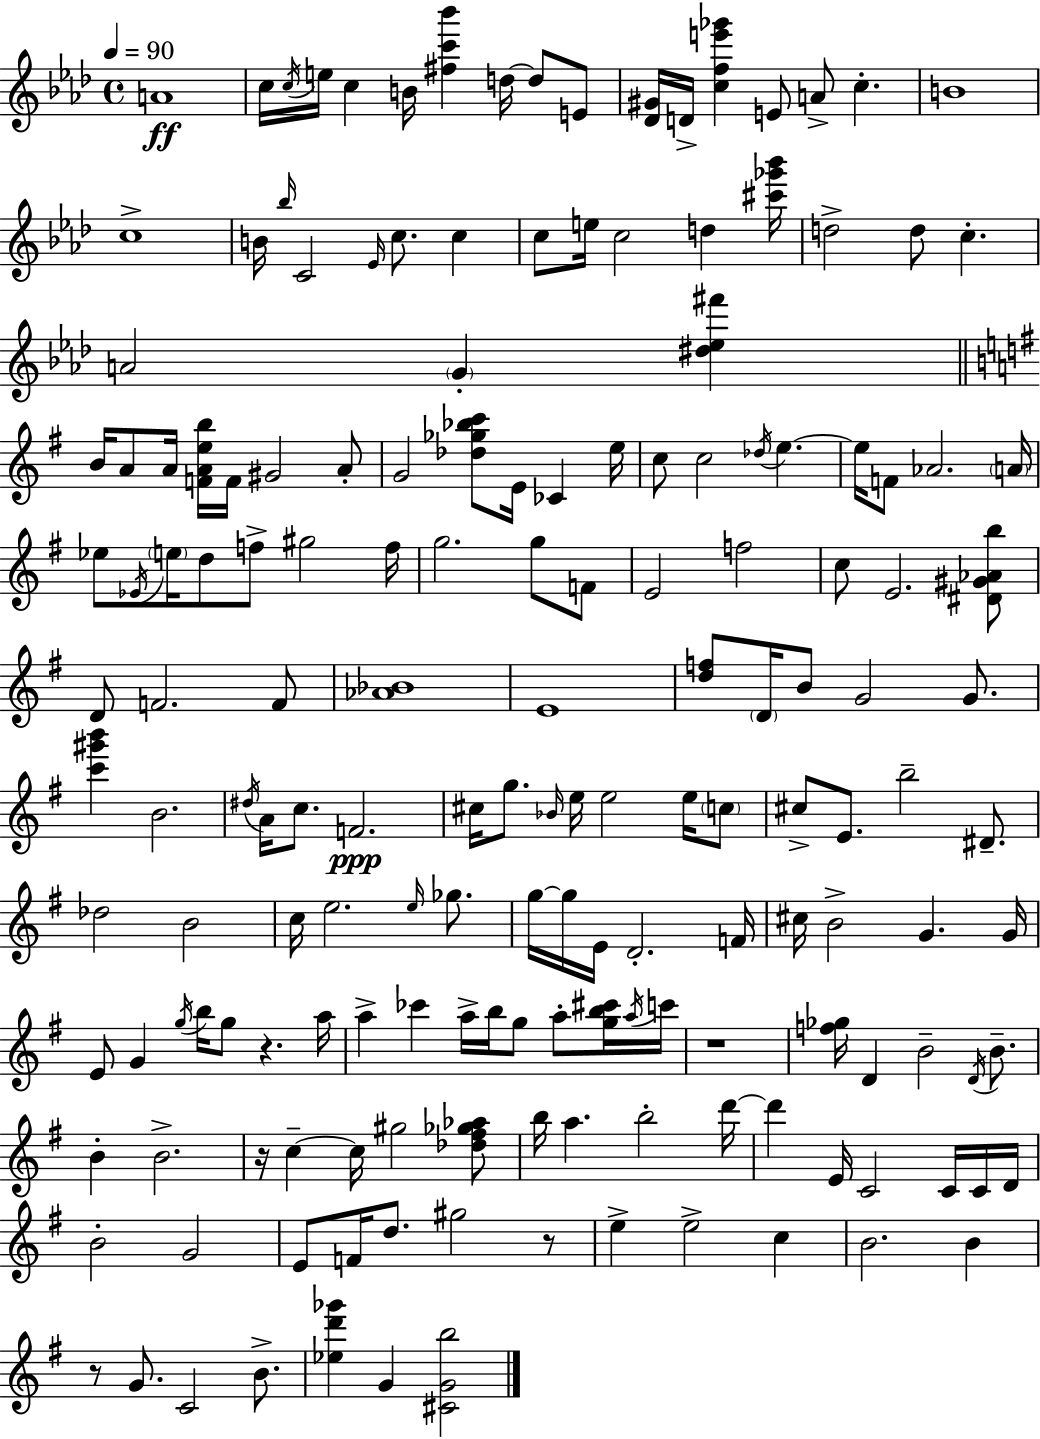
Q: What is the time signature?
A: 4/4